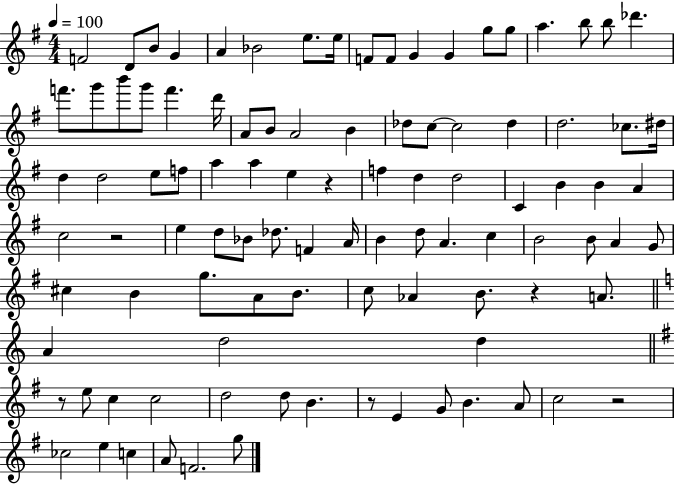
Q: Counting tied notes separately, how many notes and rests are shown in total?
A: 99